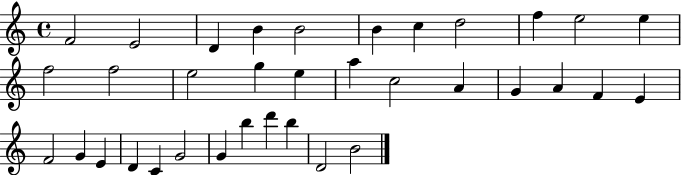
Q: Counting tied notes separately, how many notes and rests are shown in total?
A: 35